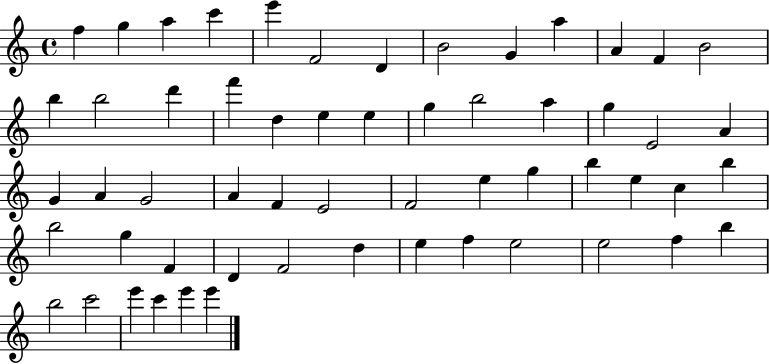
{
  \clef treble
  \time 4/4
  \defaultTimeSignature
  \key c \major
  f''4 g''4 a''4 c'''4 | e'''4 f'2 d'4 | b'2 g'4 a''4 | a'4 f'4 b'2 | \break b''4 b''2 d'''4 | f'''4 d''4 e''4 e''4 | g''4 b''2 a''4 | g''4 e'2 a'4 | \break g'4 a'4 g'2 | a'4 f'4 e'2 | f'2 e''4 g''4 | b''4 e''4 c''4 b''4 | \break b''2 g''4 f'4 | d'4 f'2 d''4 | e''4 f''4 e''2 | e''2 f''4 b''4 | \break b''2 c'''2 | e'''4 c'''4 e'''4 e'''4 | \bar "|."
}